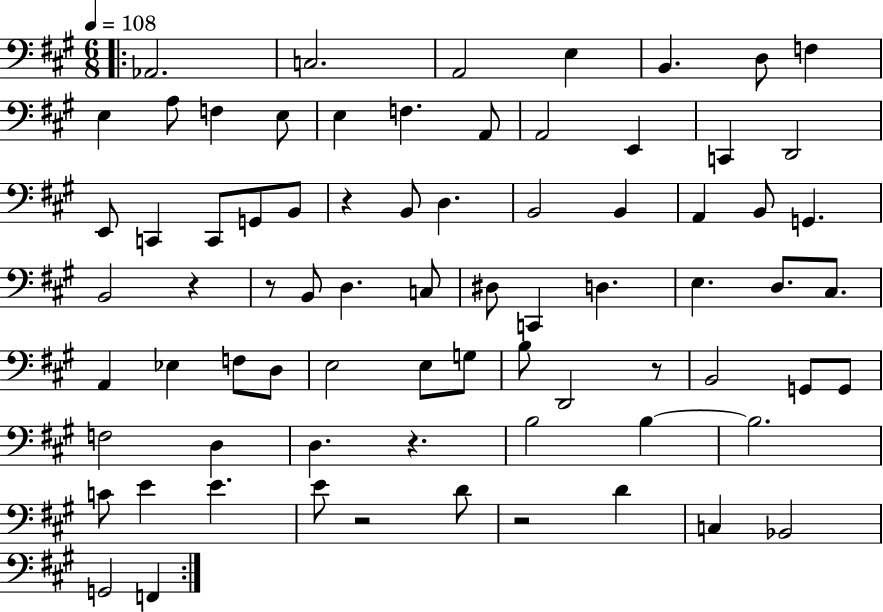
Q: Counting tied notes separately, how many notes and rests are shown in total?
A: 75